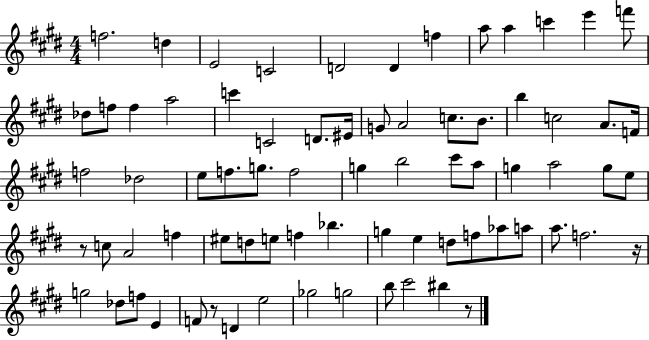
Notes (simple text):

F5/h. D5/q E4/h C4/h D4/h D4/q F5/q A5/e A5/q C6/q E6/q F6/e Db5/e F5/e F5/q A5/h C6/q C4/h D4/e. E#4/s G4/e A4/h C5/e. B4/e. B5/q C5/h A4/e. F4/s F5/h Db5/h E5/e F5/e. G5/e. F5/h G5/q B5/h C#6/e A5/e G5/q A5/h G5/e E5/e R/e C5/e A4/h F5/q E#5/e D5/e E5/e F5/q Bb5/q. G5/q E5/q D5/e F5/e Ab5/e A5/e A5/e. F5/h. R/s G5/h Db5/e F5/e E4/q F4/e R/e D4/q E5/h Gb5/h G5/h B5/e C#6/h B#5/q R/e